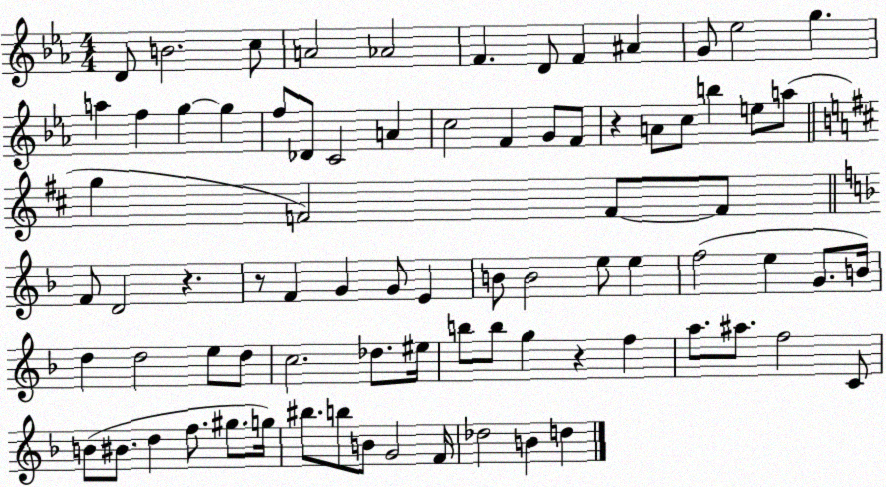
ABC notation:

X:1
T:
M:4/4
L:1/8
K:Eb
D =B6 c | =A4 _A4 | F3 D F2 ^A2 | G e4 g3 |
=a2 f2 g2- g2 | f _D C4 =A2 | c4 F2 G F | z2 =A c =b2 =e (=a ||
K:Bm
g2 =F4) =F- =F ||
K:F
F D4 z3 | z F2 G2 G E2 | =B =B4 e e2 | (f4 e2 G3/2 =B/2) |
d2 d4 e d | c6 _d3/2 ^e/2 | =b =b g2 z2 f2 | a3/2 ^a3/2 f4 C |
(=B ^B3/2 d2 f3/2 ^g3/2 =g/2) | ^b3/2 =b =B G4 F/2 | _d4 =B2 =d2 |]